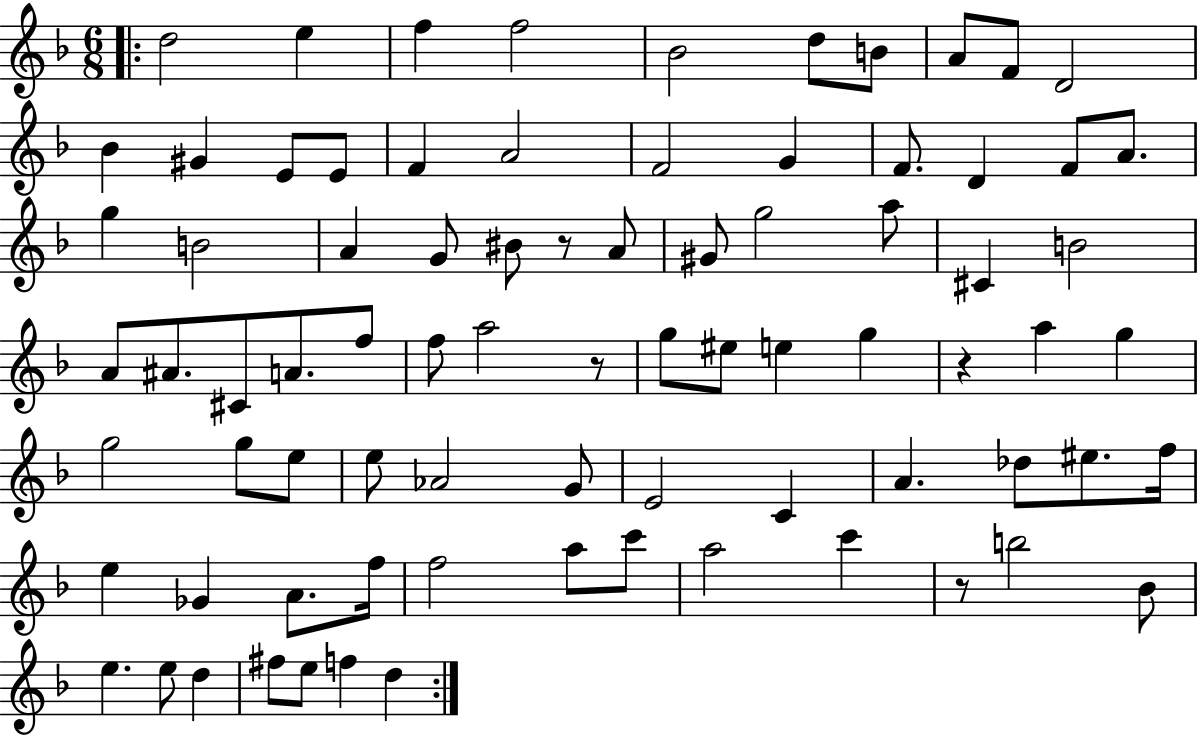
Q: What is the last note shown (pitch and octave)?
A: D5